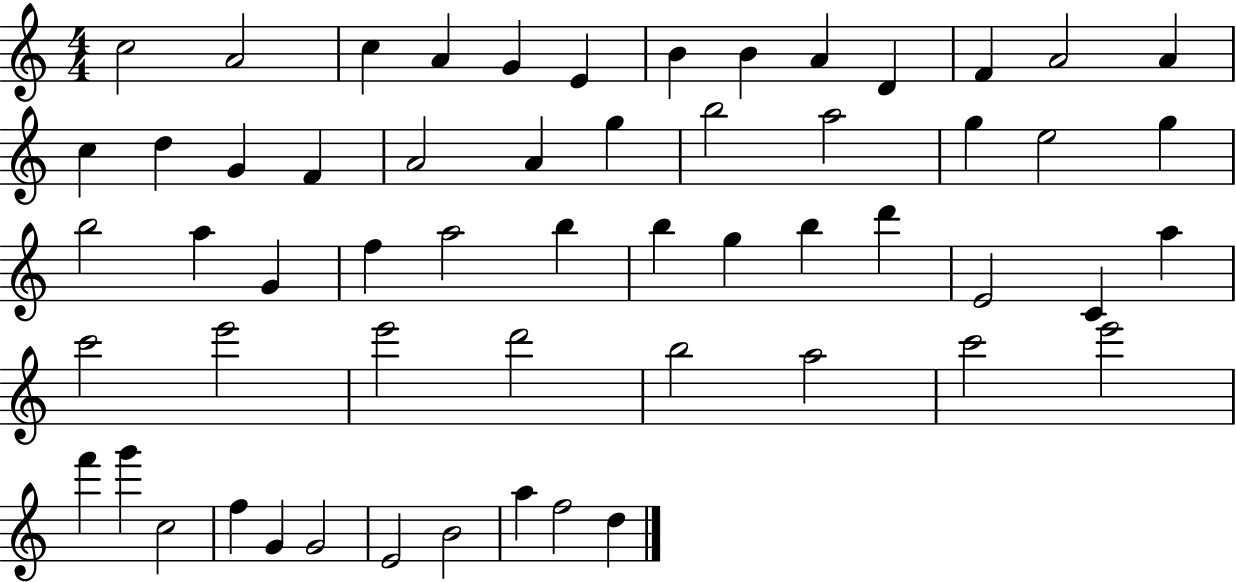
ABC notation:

X:1
T:
M:4/4
L:1/8
K:C
c4 A4 | c2 A2 G2 E2 | B2 B2 A2 D2 | F2 A4 A2 |
c2 d2 G2 F2 | A4 A2 g2 | b4 a4 | g2 e4 g2 |
b4 a2 G2 | f2 a4 b2 | b2 g2 b2 d'2 | E4 C2 a2 |
c'4 e'4 | e'4 d'4 | b4 a4 | c'4 e'4 |
f'2 g'2 c4 | f2 G2 G4 | E4 B4 | a2 f4 d2 |]